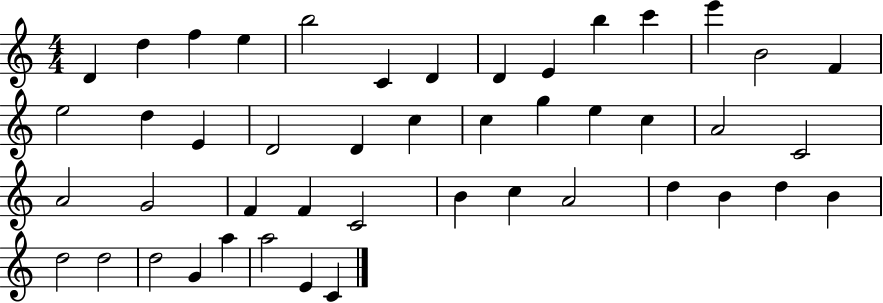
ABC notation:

X:1
T:
M:4/4
L:1/8
K:C
D2 d2 f2 e2 | b4 C2 D2 | D2 E2 b2 c'2 | e'2 B4 F2 |
e4 d2 E2 | D4 D2 c2 | c2 g2 e2 c2 | A4 C4 |
A4 G4 | F2 F2 C4 | B2 c2 A4 | d2 B2 d2 B2 |
d4 d4 | d4 G2 a2 | a4 E2 C2 |]